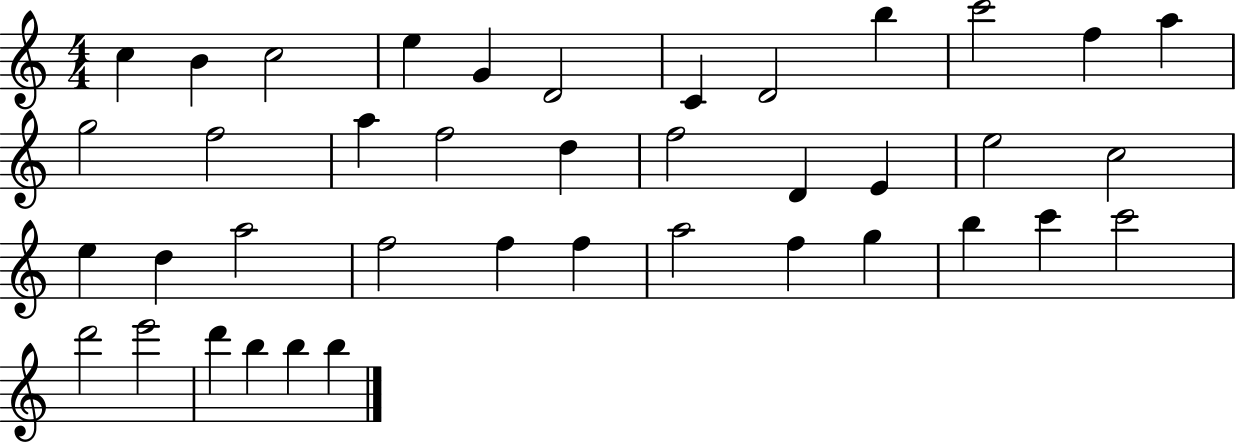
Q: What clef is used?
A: treble